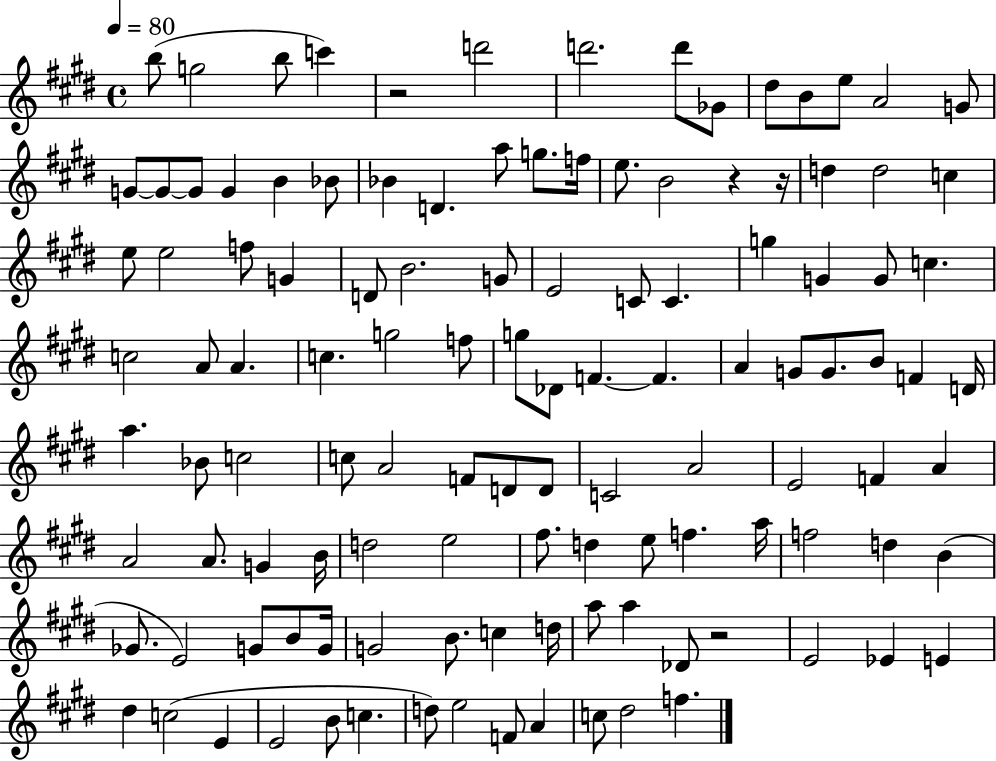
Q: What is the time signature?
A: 4/4